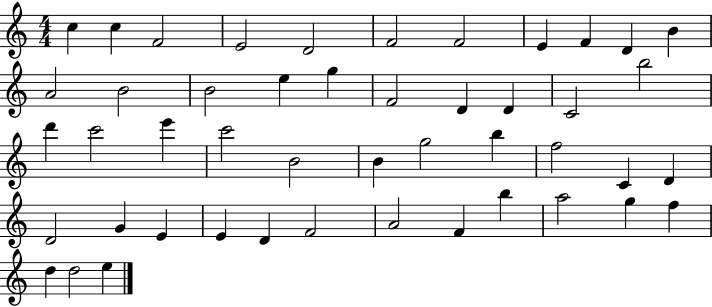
{
  \clef treble
  \numericTimeSignature
  \time 4/4
  \key c \major
  c''4 c''4 f'2 | e'2 d'2 | f'2 f'2 | e'4 f'4 d'4 b'4 | \break a'2 b'2 | b'2 e''4 g''4 | f'2 d'4 d'4 | c'2 b''2 | \break d'''4 c'''2 e'''4 | c'''2 b'2 | b'4 g''2 b''4 | f''2 c'4 d'4 | \break d'2 g'4 e'4 | e'4 d'4 f'2 | a'2 f'4 b''4 | a''2 g''4 f''4 | \break d''4 d''2 e''4 | \bar "|."
}